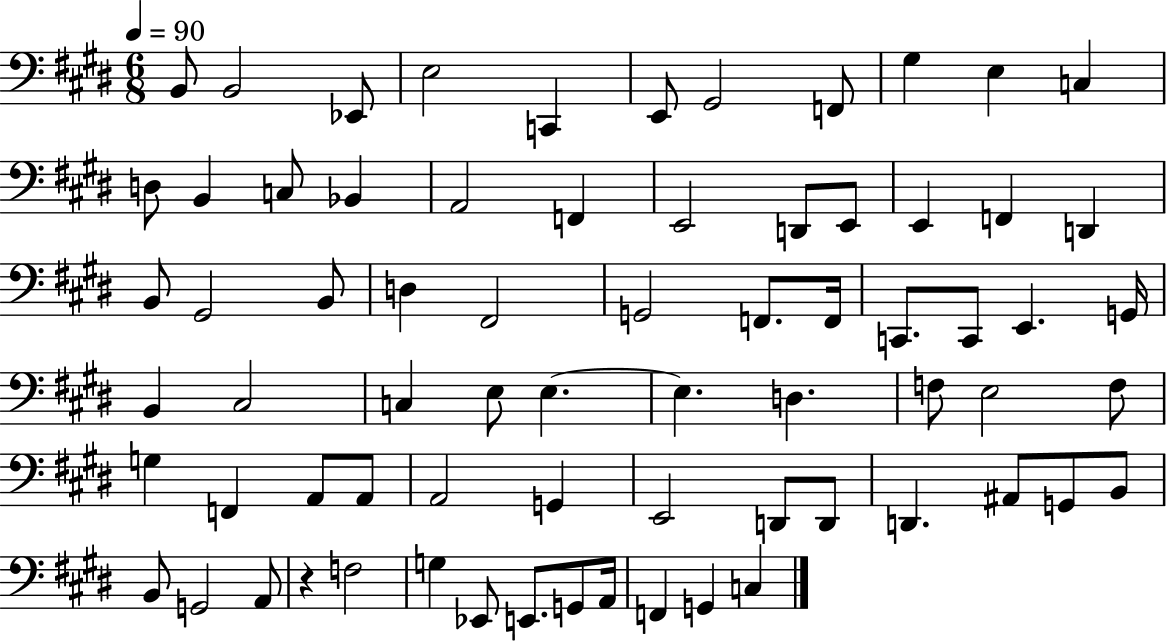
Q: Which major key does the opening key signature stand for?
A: E major